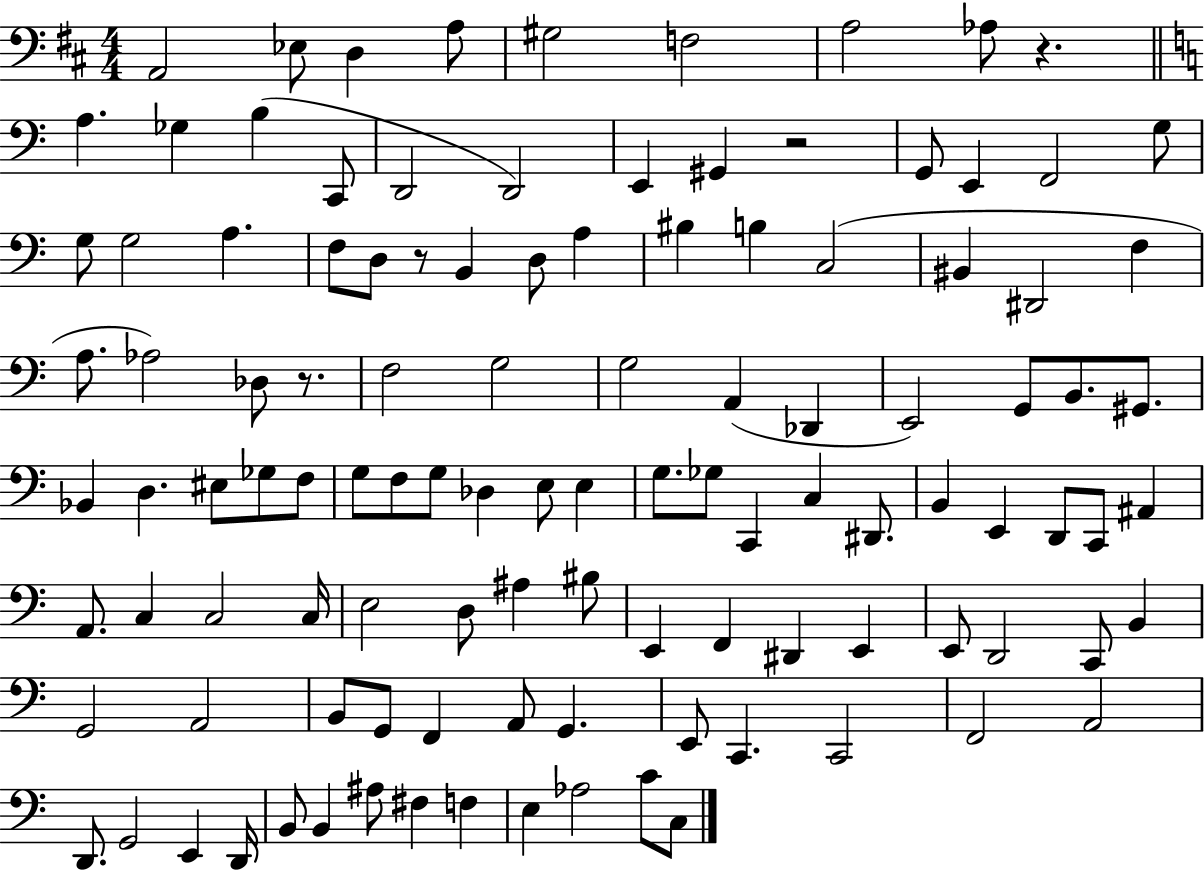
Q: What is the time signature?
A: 4/4